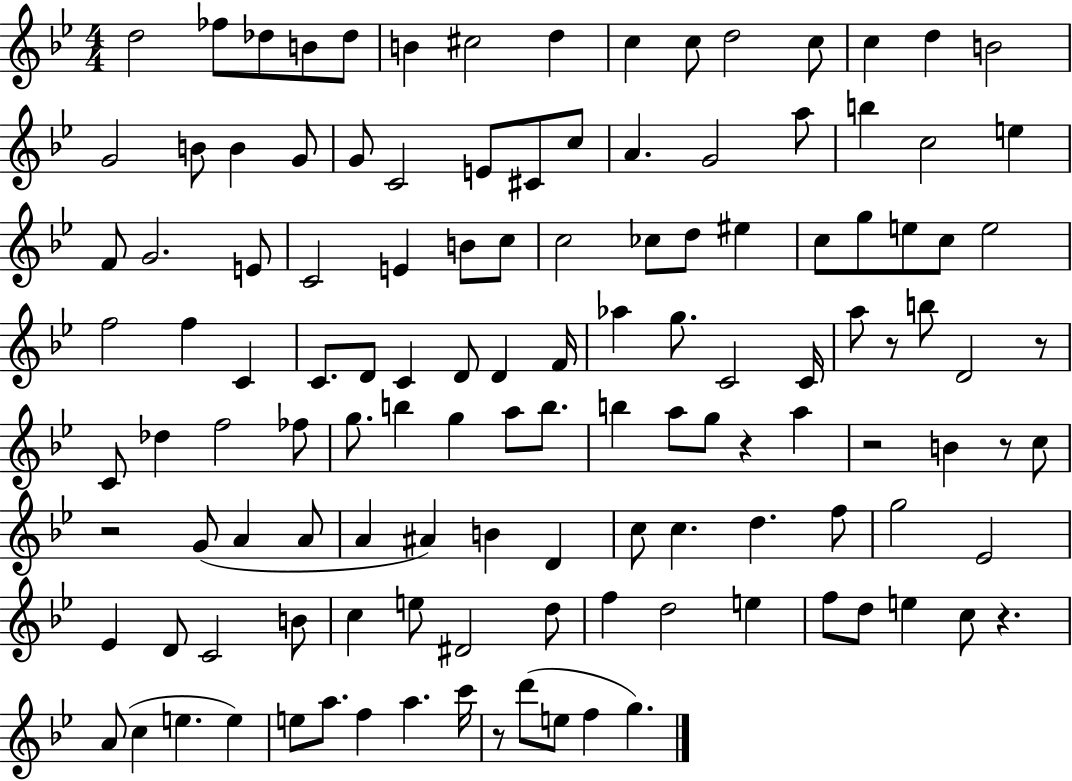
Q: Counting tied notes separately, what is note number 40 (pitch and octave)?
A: D5